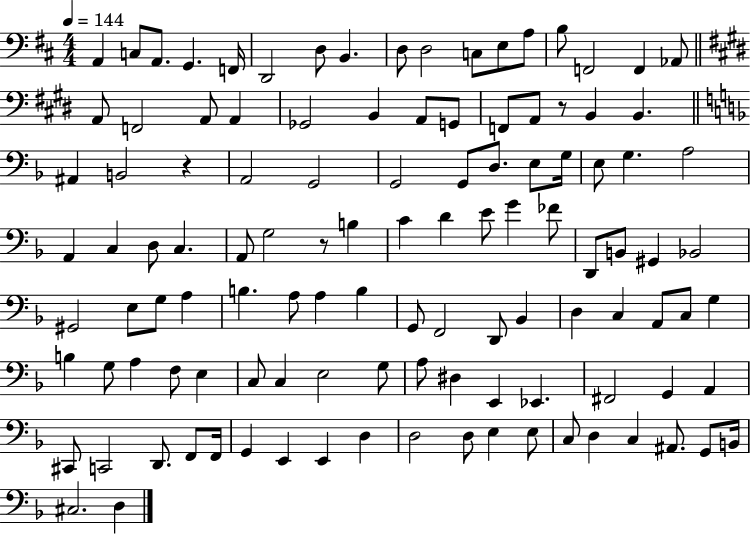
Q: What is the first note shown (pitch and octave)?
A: A2